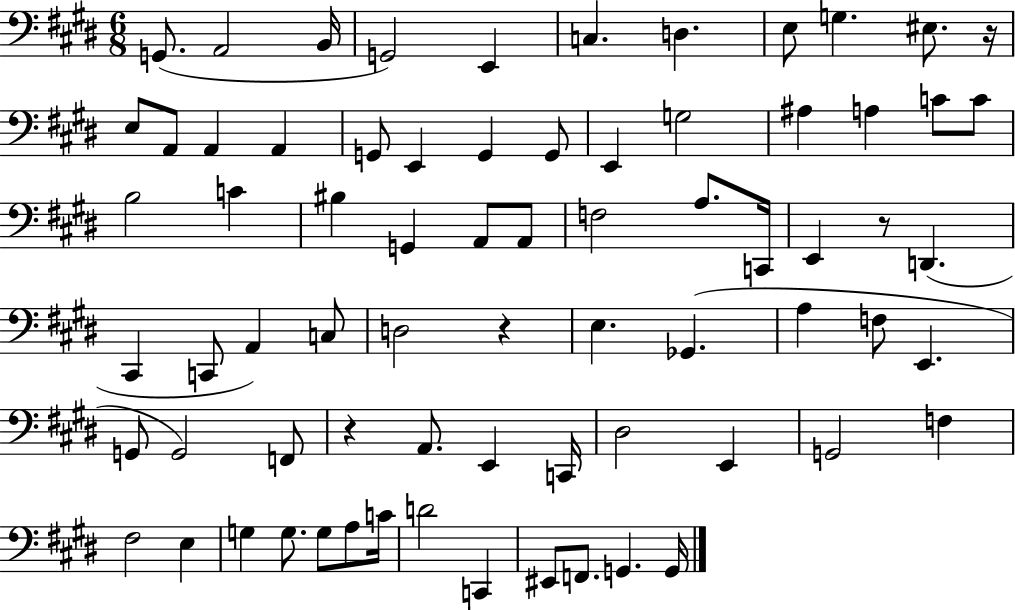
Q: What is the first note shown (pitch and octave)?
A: G2